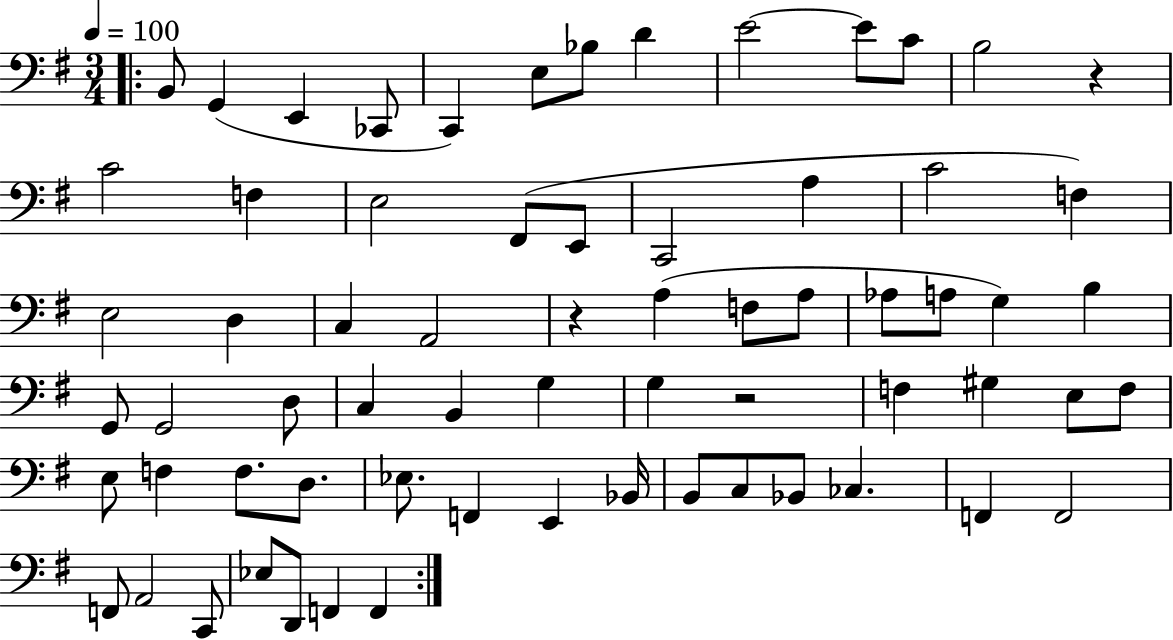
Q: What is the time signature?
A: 3/4